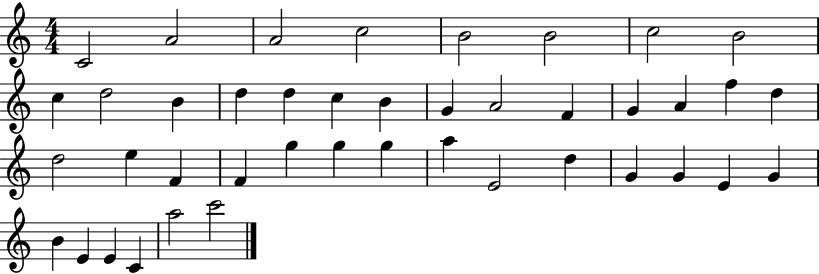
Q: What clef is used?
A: treble